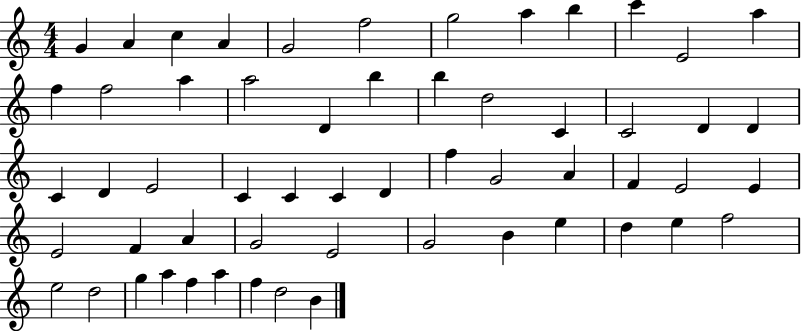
G4/q A4/q C5/q A4/q G4/h F5/h G5/h A5/q B5/q C6/q E4/h A5/q F5/q F5/h A5/q A5/h D4/q B5/q B5/q D5/h C4/q C4/h D4/q D4/q C4/q D4/q E4/h C4/q C4/q C4/q D4/q F5/q G4/h A4/q F4/q E4/h E4/q E4/h F4/q A4/q G4/h E4/h G4/h B4/q E5/q D5/q E5/q F5/h E5/h D5/h G5/q A5/q F5/q A5/q F5/q D5/h B4/q